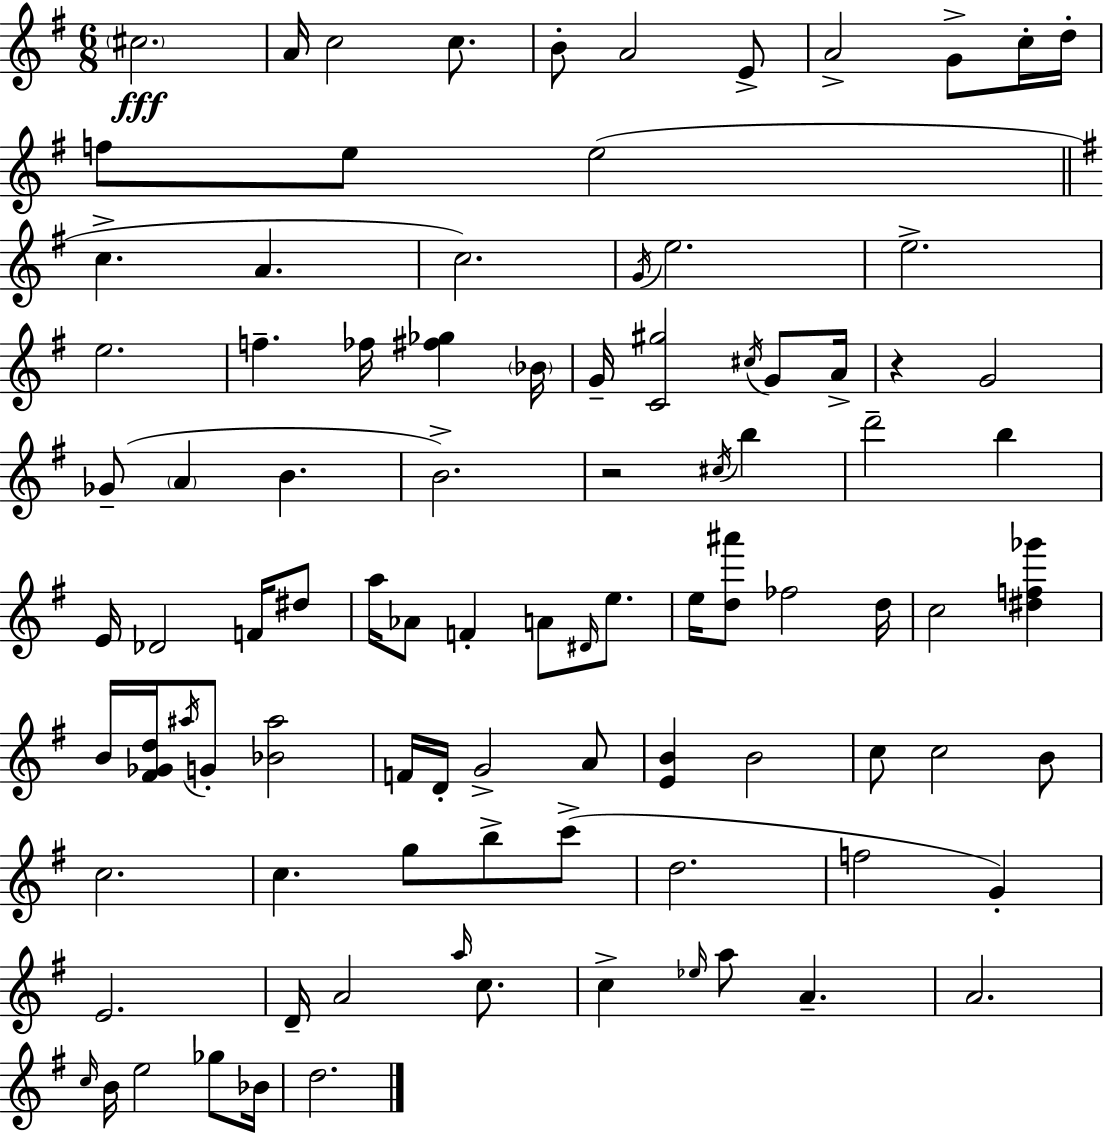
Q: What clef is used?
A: treble